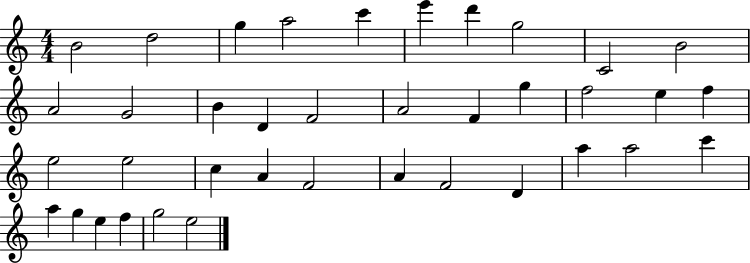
X:1
T:
M:4/4
L:1/8
K:C
B4 d4 | g2 a4 c'2 | e'2 d'2 g4 | C4 B4 |
A4 G4 | B2 D2 F4 | A4 F2 g2 | f4 e2 f2 |
e4 e4 | c2 A2 F4 | A2 F4 D2 | a2 a4 c'2 |
a2 g2 e2 f2 | g4 e4 |]